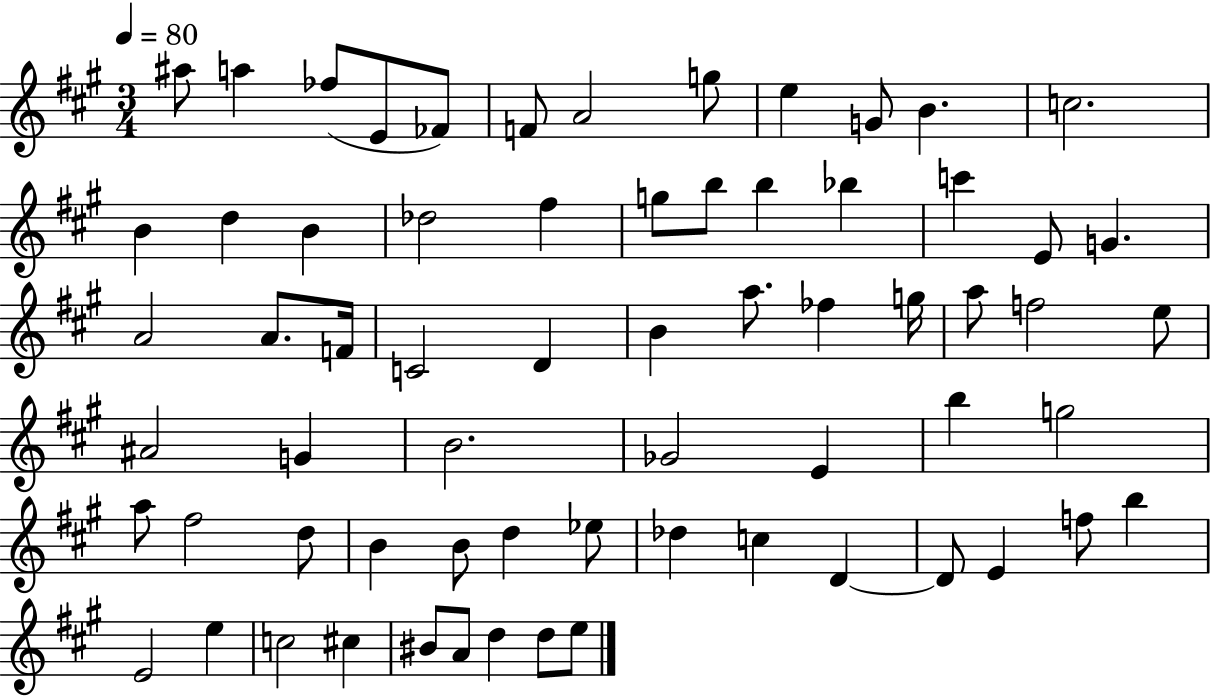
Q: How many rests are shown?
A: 0